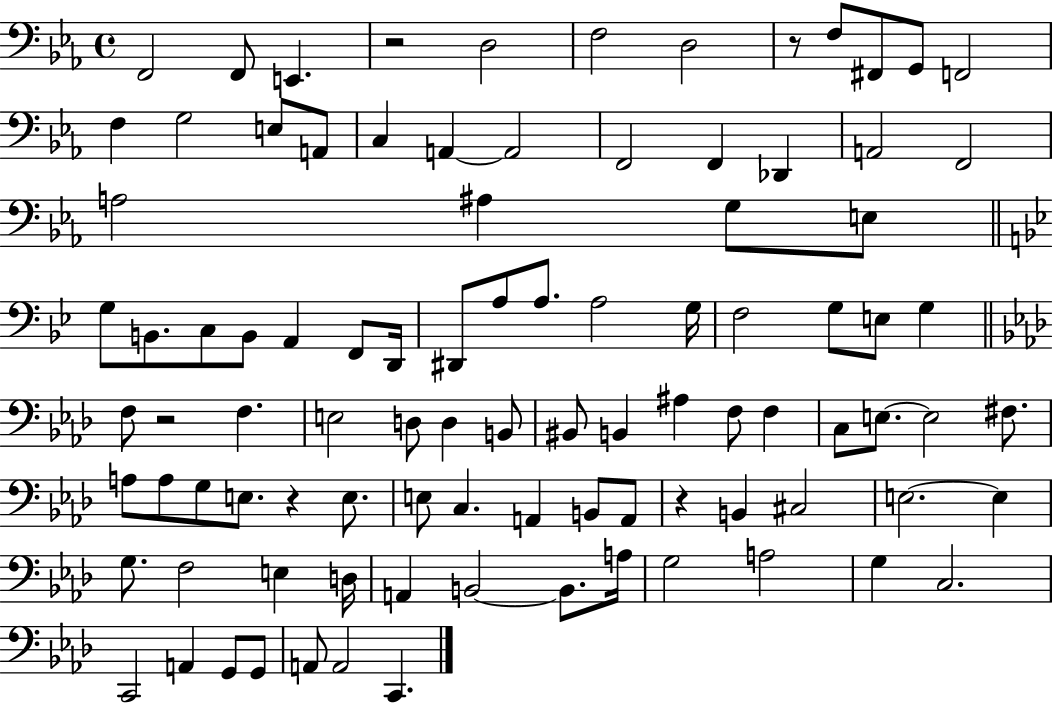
X:1
T:
M:C
L:1/8
K:Eb clef=bass
F,,4 F,, =E,,3 | z4 D,4 | F,4 D,4 | z F, ^F,, G,, =F,,4 |
F,2 G,4 =E, =A,, | C,2 =A,,2- =A,,4 | F,,4 F,,2 _D,,2 | =A,,4 F,,4 |
=A,4 ^A,2 G, =E, ||
K:Bb clef=bass
G, =B,,3/2 C, =B,, A,,2 F,, D,,/2 | ^D,, A, A,3/2 A,4 G,/2 | F,4 G, =E, G,2 ||
K:Fm clef=bass
F, z4 F,3 | =E,4 =D, =D,2 =B,, | ^B,, =B,,2 ^A,2 F, F,2 | C, =E,3/2- =E,4 ^F,3/2 |
=A, =A, G, =E,3/2 z2 =E,3/2 | =E, C,3 =A,,2 =B,, =A,, | z2 =B,,2 ^C,4 | =E,6- =E,2 |
G,3/2 F,4 =E,2 =D,/2 | =A,,2 =B,,4- =B,,3/2 =A,/2 | G,4 =A,4 | G,2 C,6 |
C,,4 =A,,2 G,, G,, | =A,, =A,,4 C,,3 |]